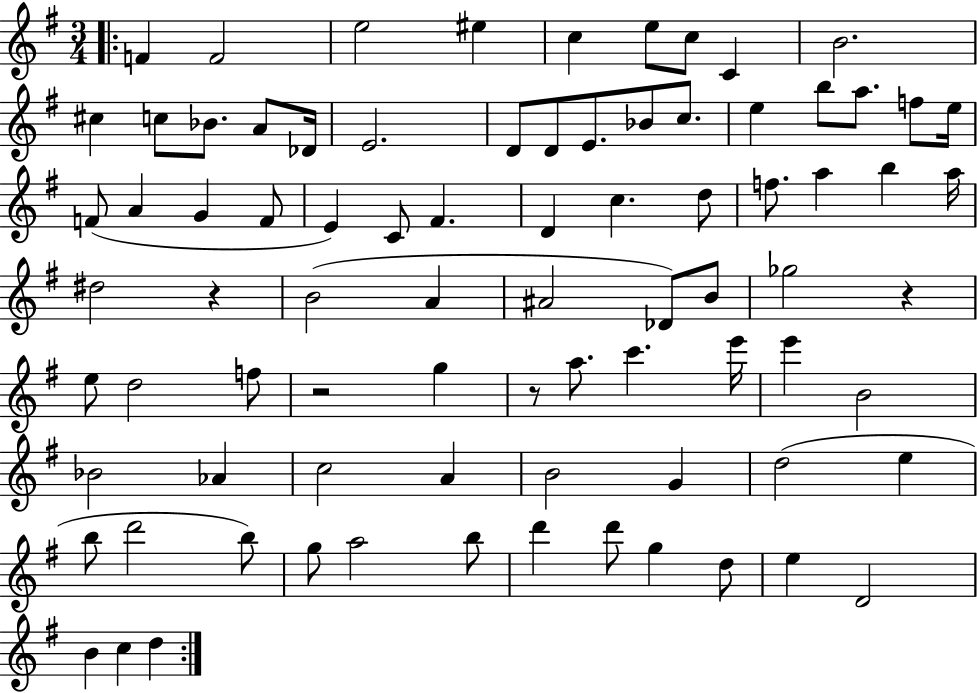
X:1
T:
M:3/4
L:1/8
K:G
|: =F2 =F4 | e4 ^e2 | c2 e c C2 | B6 |
^c2 =c _B3/2 A _D/2 | E6 | D D E3/2 _B c3/2 | e2 b a3/2 =f e/2 |
(=F A2 G2 =F | E2) C F3 | D2 c3 d | =f3/2 a2 b2 a/2 |
^d4 z2 | (B4 A2 | ^A4 _D) B | _g4 z2 |
e d4 =f | z4 g2 | z a3/2 c'3 e'/2 | e'2 B4 |
_B4 _A2 | c4 A2 | B4 G2 | (d4 e2 |
b d'4 b) | g a4 b | d'2 d' g2 d | e2 D4 |
B2 c2 d2 :|